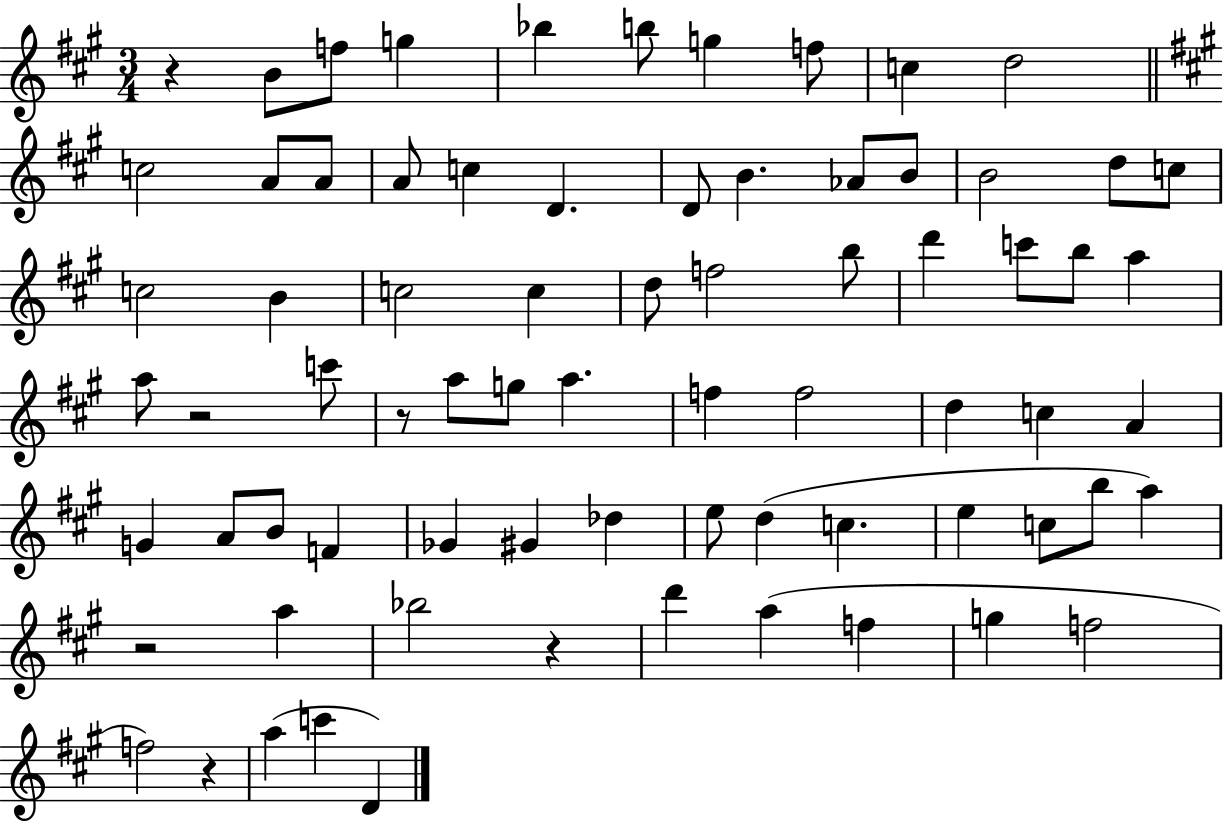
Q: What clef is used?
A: treble